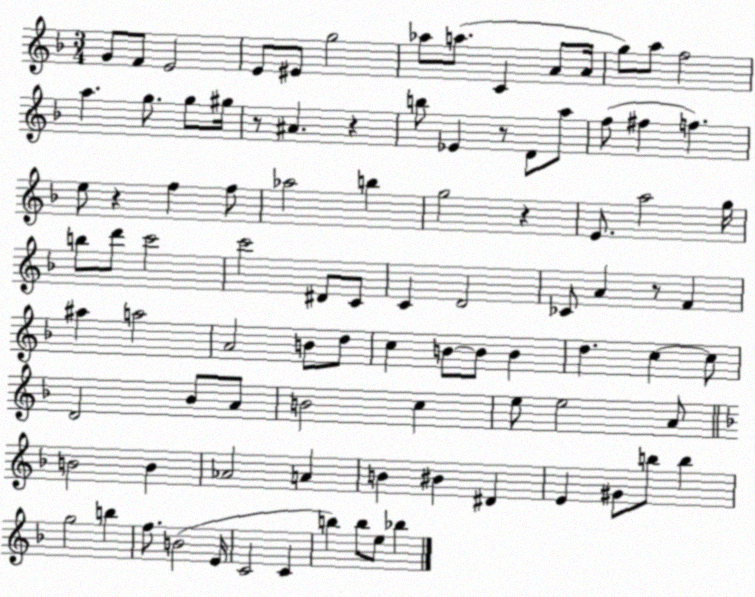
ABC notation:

X:1
T:
M:3/4
L:1/8
K:F
G F E4 | E ^E g4 | _a (=a3/2 C2 =A =A/2 | g) a f4 |
a3 g3/2 g ^g/2 | z ^A3 z2 | =b _E2 z D a | (f ^f2 =f3) |
e z2 f2 f | _a4 =b2 | g4 z2 | E3/2 a4 g/2 |
=b d' c'4 | c'4 ^D C | C2 D4 | _C A2 z F2 |
^a2 =a4 | A4 =B d | c2 =B- =B =B2 | d3 c2- c |
D4 B A | =B4 c2 | e e4 A ||
K:Dm
=B4 =B2 | _A4 =A2 | =B2 ^B2 ^D2 | E2 ^G =b =b2 |
g4 =b2 | f3/2 (=B4 E/2 | C4 C2 | =b2) =b e _b2 |]